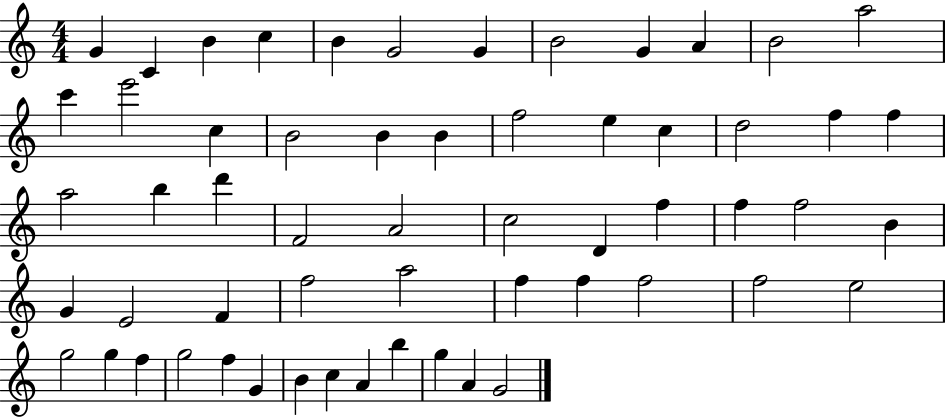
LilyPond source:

{
  \clef treble
  \numericTimeSignature
  \time 4/4
  \key c \major
  g'4 c'4 b'4 c''4 | b'4 g'2 g'4 | b'2 g'4 a'4 | b'2 a''2 | \break c'''4 e'''2 c''4 | b'2 b'4 b'4 | f''2 e''4 c''4 | d''2 f''4 f''4 | \break a''2 b''4 d'''4 | f'2 a'2 | c''2 d'4 f''4 | f''4 f''2 b'4 | \break g'4 e'2 f'4 | f''2 a''2 | f''4 f''4 f''2 | f''2 e''2 | \break g''2 g''4 f''4 | g''2 f''4 g'4 | b'4 c''4 a'4 b''4 | g''4 a'4 g'2 | \break \bar "|."
}